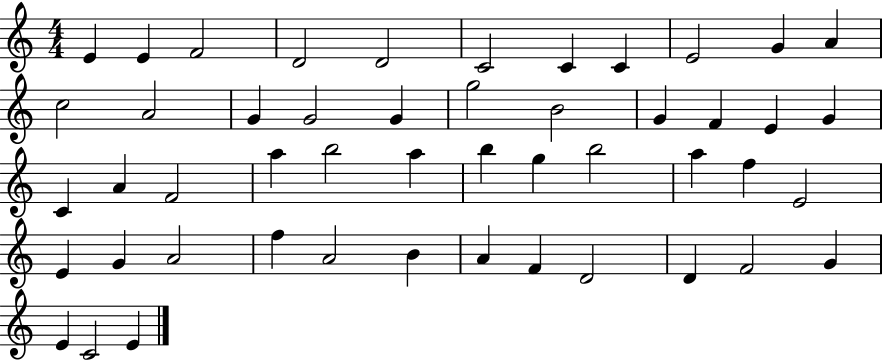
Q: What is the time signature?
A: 4/4